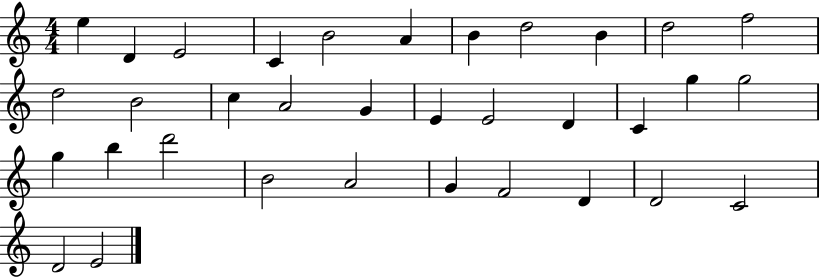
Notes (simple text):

E5/q D4/q E4/h C4/q B4/h A4/q B4/q D5/h B4/q D5/h F5/h D5/h B4/h C5/q A4/h G4/q E4/q E4/h D4/q C4/q G5/q G5/h G5/q B5/q D6/h B4/h A4/h G4/q F4/h D4/q D4/h C4/h D4/h E4/h